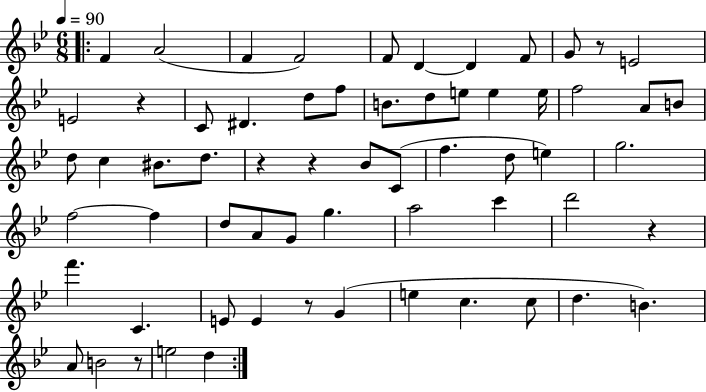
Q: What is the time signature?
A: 6/8